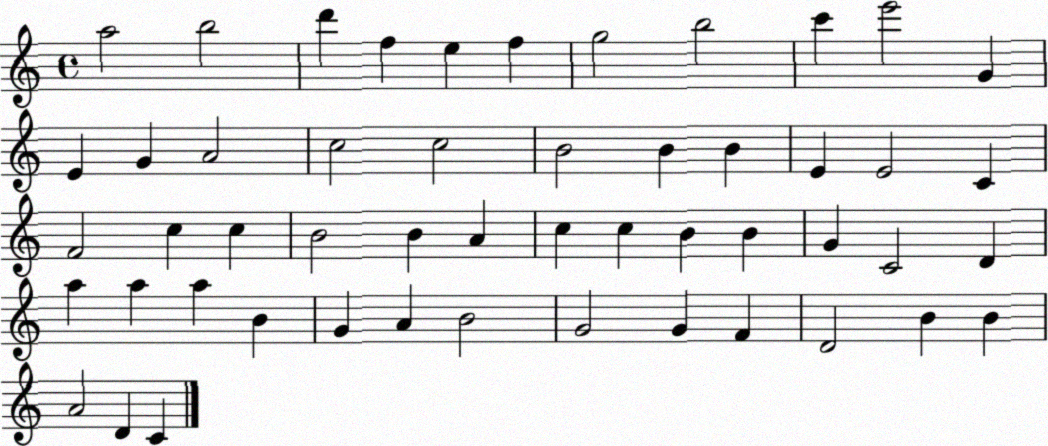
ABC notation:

X:1
T:
M:C
L:1/8
K:C
a4 b4 | d'2 f2 e2 f2 | g4 b4 | c'2 e'4 G2 |
E2 G2 A4 | c4 c4 | B4 B2 B2 | E2 E4 C2 |
F4 c2 c2 | B4 B2 A2 | c2 c2 B2 B2 | G2 C4 D2 |
a2 a2 a2 B2 | G2 A2 B4 | G4 G2 F2 | D4 B2 B2 |
A4 D2 C2 |]